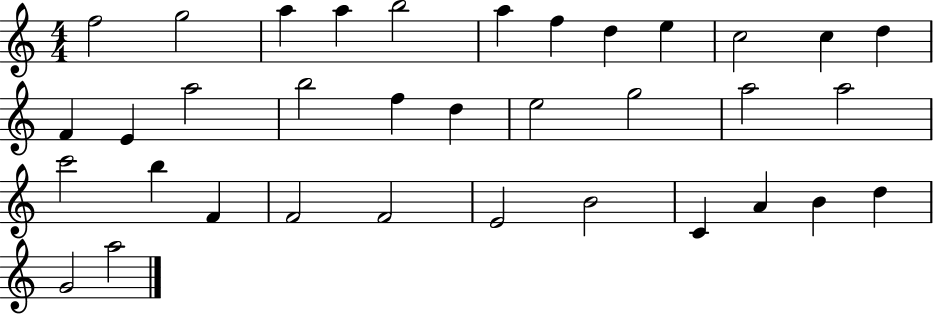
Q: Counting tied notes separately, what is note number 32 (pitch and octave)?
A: B4